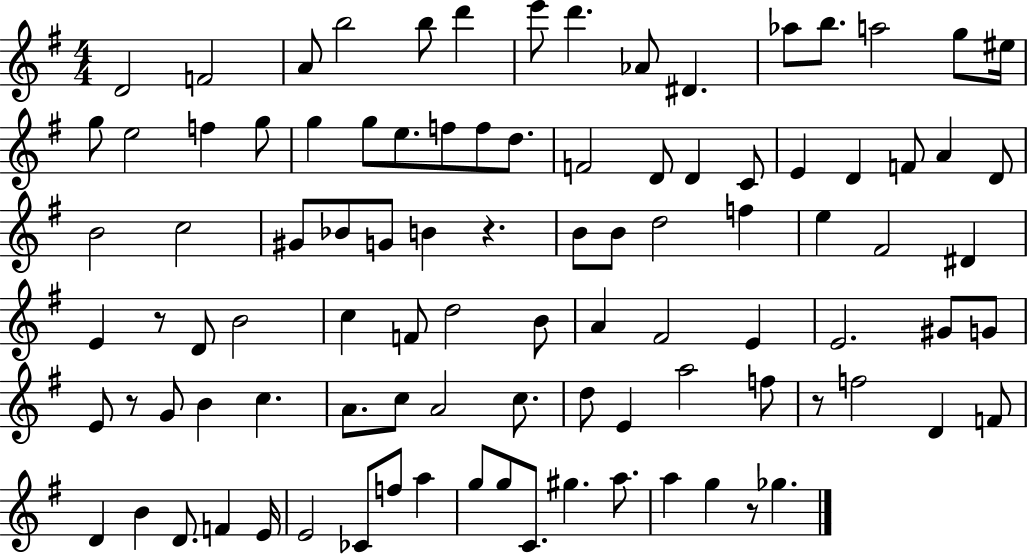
D4/h F4/h A4/e B5/h B5/e D6/q E6/e D6/q. Ab4/e D#4/q. Ab5/e B5/e. A5/h G5/e E#5/s G5/e E5/h F5/q G5/e G5/q G5/e E5/e. F5/e F5/e D5/e. F4/h D4/e D4/q C4/e E4/q D4/q F4/e A4/q D4/e B4/h C5/h G#4/e Bb4/e G4/e B4/q R/q. B4/e B4/e D5/h F5/q E5/q F#4/h D#4/q E4/q R/e D4/e B4/h C5/q F4/e D5/h B4/e A4/q F#4/h E4/q E4/h. G#4/e G4/e E4/e R/e G4/e B4/q C5/q. A4/e. C5/e A4/h C5/e. D5/e E4/q A5/h F5/e R/e F5/h D4/q F4/e D4/q B4/q D4/e. F4/q E4/s E4/h Cb4/e F5/e A5/q G5/e G5/e C4/e. G#5/q. A5/e. A5/q G5/q R/e Gb5/q.